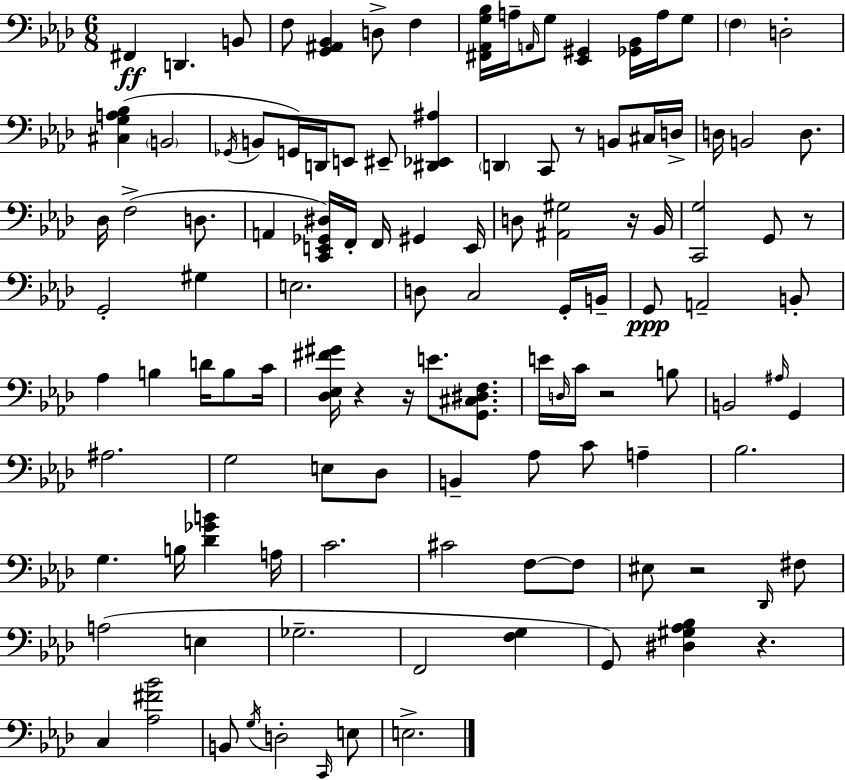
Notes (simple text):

F#2/q D2/q. B2/e F3/e [G2,A#2,Bb2]/q D3/e F3/q [F#2,Ab2,G3,Bb3]/s A3/s {A2/s} G3/e [Eb2,G#2]/q [Gb2,Bb2]/s A3/s G3/e F3/q D3/h [C#3,G3,A3,Bb3]/q B2/h {Gb2/s} B2/e G2/s D2/s E2/e E#2/e [D#2,Eb2,A#3]/q D2/q C2/e R/e B2/e C#3/s D3/s D3/s B2/h D3/e. Db3/s F3/h D3/e. A2/q [C2,E2,Gb2,D#3]/s F2/s F2/s G#2/q E2/s D3/e [A#2,G#3]/h R/s Bb2/s [C2,G3]/h G2/e R/e G2/h G#3/q E3/h. D3/e C3/h G2/s B2/s G2/e A2/h B2/e Ab3/q B3/q D4/s B3/e C4/s [Db3,Eb3,F#4,G#4]/s R/q R/s E4/e. [G2,C#3,D#3,F3]/e. E4/s {D3/s} C4/s R/h B3/e B2/h {A#3/s} G2/q A#3/h. G3/h E3/e Db3/e B2/q Ab3/e C4/e A3/q Bb3/h. G3/q. B3/s [Db4,Gb4,B4]/q A3/s C4/h. C#4/h F3/e F3/e E#3/e R/h {Db2/s} F#3/e A3/h E3/q Gb3/h. F2/h [F3,G3]/q G2/e [D#3,G#3,Ab3,Bb3]/q R/q. C3/q [Ab3,F#4,Bb4]/h B2/e {G3/s} D3/h {C2/s} E3/e E3/h.